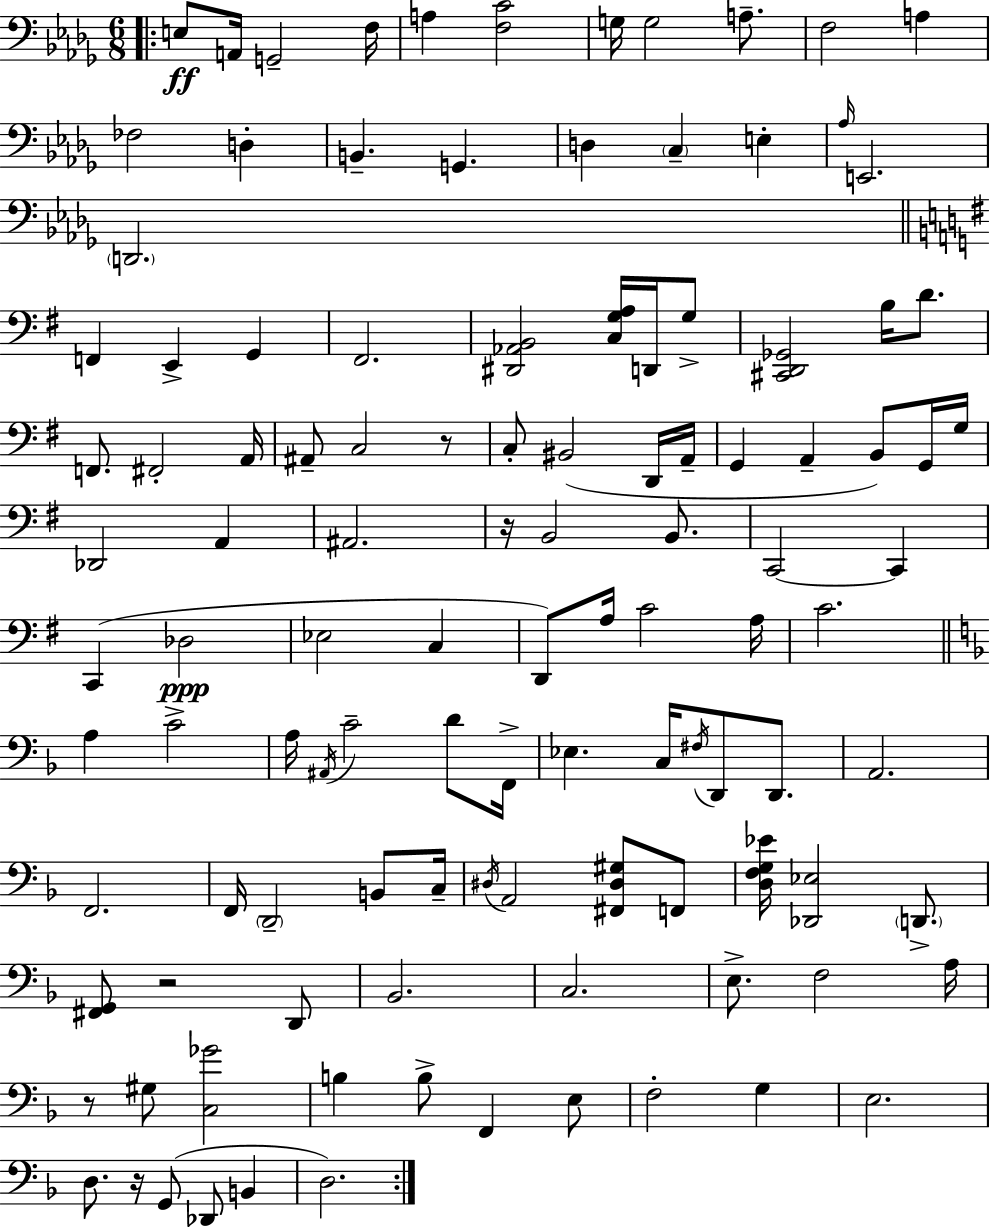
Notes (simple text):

E3/e A2/s G2/h F3/s A3/q [F3,C4]/h G3/s G3/h A3/e. F3/h A3/q Fb3/h D3/q B2/q. G2/q. D3/q C3/q E3/q {Ab3/s} E2/h. D2/h. F2/q E2/q G2/q F#2/h. [D#2,Ab2,B2]/h [C3,G3,A3]/s D2/s G3/e [C#2,D2,Gb2]/h B3/s D4/e. F2/e. F#2/h A2/s A#2/e C3/h R/e C3/e B#2/h D2/s A2/s G2/q A2/q B2/e G2/s G3/s Db2/h A2/q A#2/h. R/s B2/h B2/e. C2/h C2/q C2/q Db3/h Eb3/h C3/q D2/e A3/s C4/h A3/s C4/h. A3/q C4/h A3/s {A#2/s} C4/h D4/e F2/s Eb3/q. C3/s {F#3/s} D2/e D2/e. A2/h. F2/h. F2/s D2/h B2/e C3/s {D#3/s} A2/h [F#2,D#3,G#3]/e F2/e [D3,F3,G3,Eb4]/s [Db2,Eb3]/h D2/e. [F#2,G2]/e R/h D2/e Bb2/h. C3/h. E3/e. F3/h A3/s R/e G#3/e [C3,Gb4]/h B3/q B3/e F2/q E3/e F3/h G3/q E3/h. D3/e. R/s G2/e Db2/e B2/q D3/h.